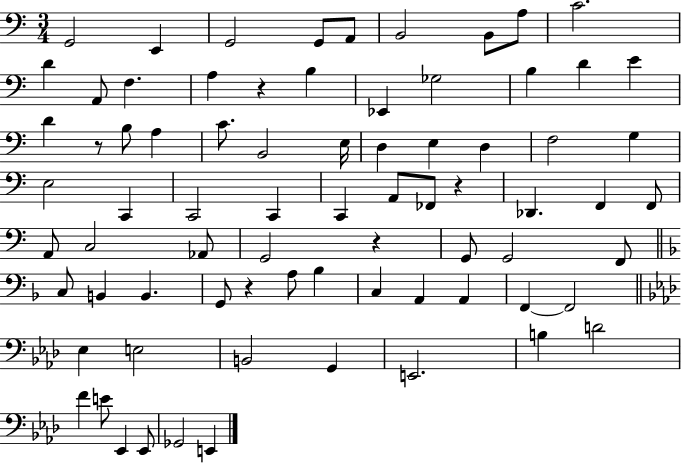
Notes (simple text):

G2/h E2/q G2/h G2/e A2/e B2/h B2/e A3/e C4/h. D4/q A2/e F3/q. A3/q R/q B3/q Eb2/q Gb3/h B3/q D4/q E4/q D4/q R/e B3/e A3/q C4/e. B2/h E3/s D3/q E3/q D3/q F3/h G3/q E3/h C2/q C2/h C2/q C2/q A2/e Fb2/e R/q Db2/q. F2/q F2/e A2/e C3/h Ab2/e G2/h R/q G2/e G2/h F2/e C3/e B2/q B2/q. G2/e R/q A3/e Bb3/q C3/q A2/q A2/q F2/q F2/h Eb3/q E3/h B2/h G2/q E2/h. B3/q D4/h F4/q E4/e Eb2/q Eb2/e Gb2/h E2/q